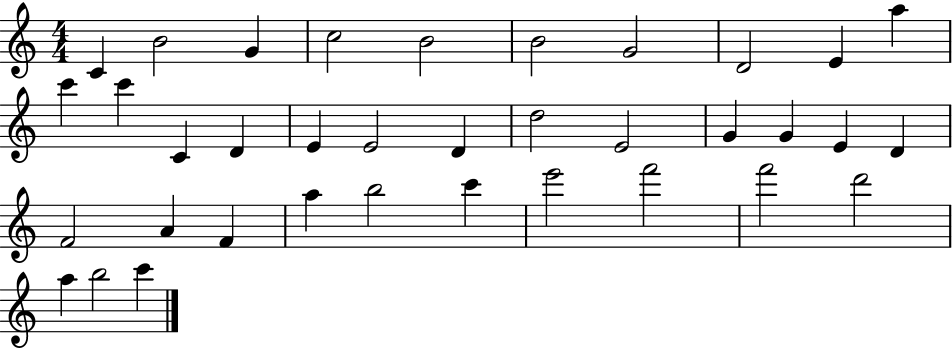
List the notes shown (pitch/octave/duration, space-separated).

C4/q B4/h G4/q C5/h B4/h B4/h G4/h D4/h E4/q A5/q C6/q C6/q C4/q D4/q E4/q E4/h D4/q D5/h E4/h G4/q G4/q E4/q D4/q F4/h A4/q F4/q A5/q B5/h C6/q E6/h F6/h F6/h D6/h A5/q B5/h C6/q